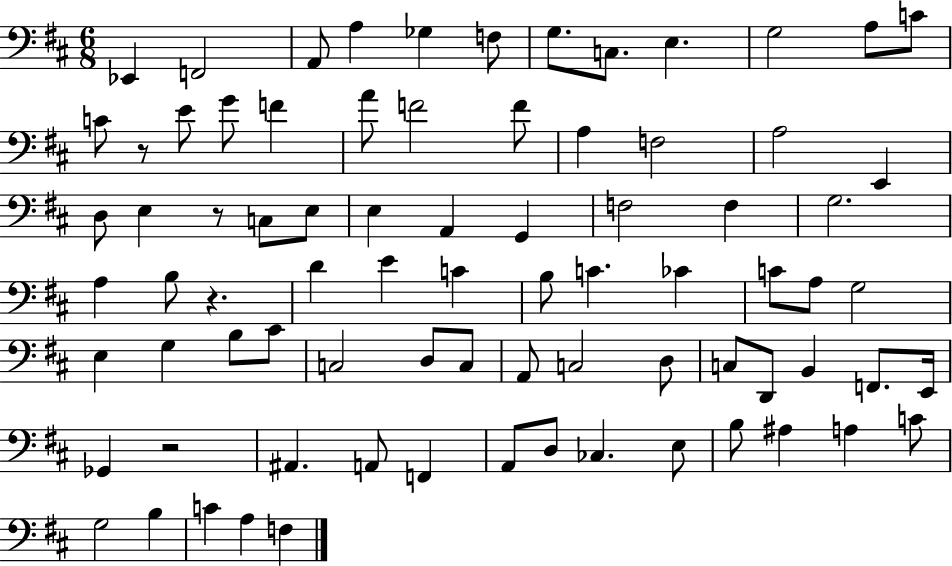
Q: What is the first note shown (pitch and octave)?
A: Eb2